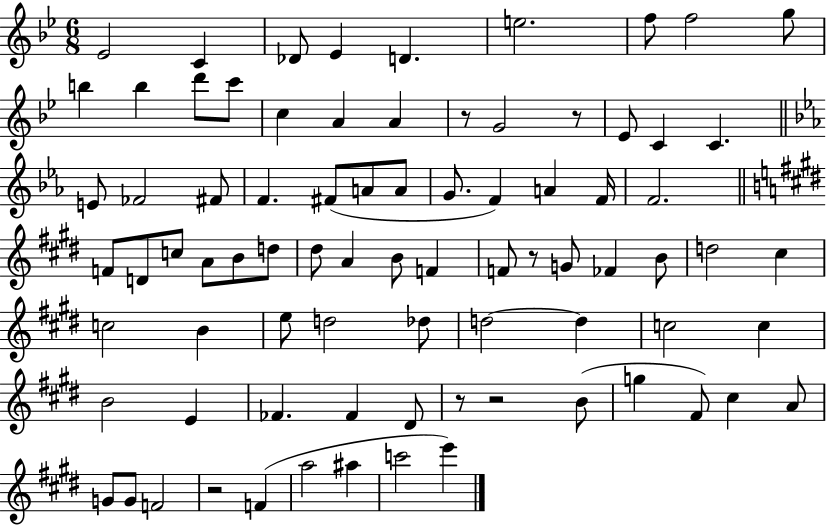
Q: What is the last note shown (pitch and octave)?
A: E6